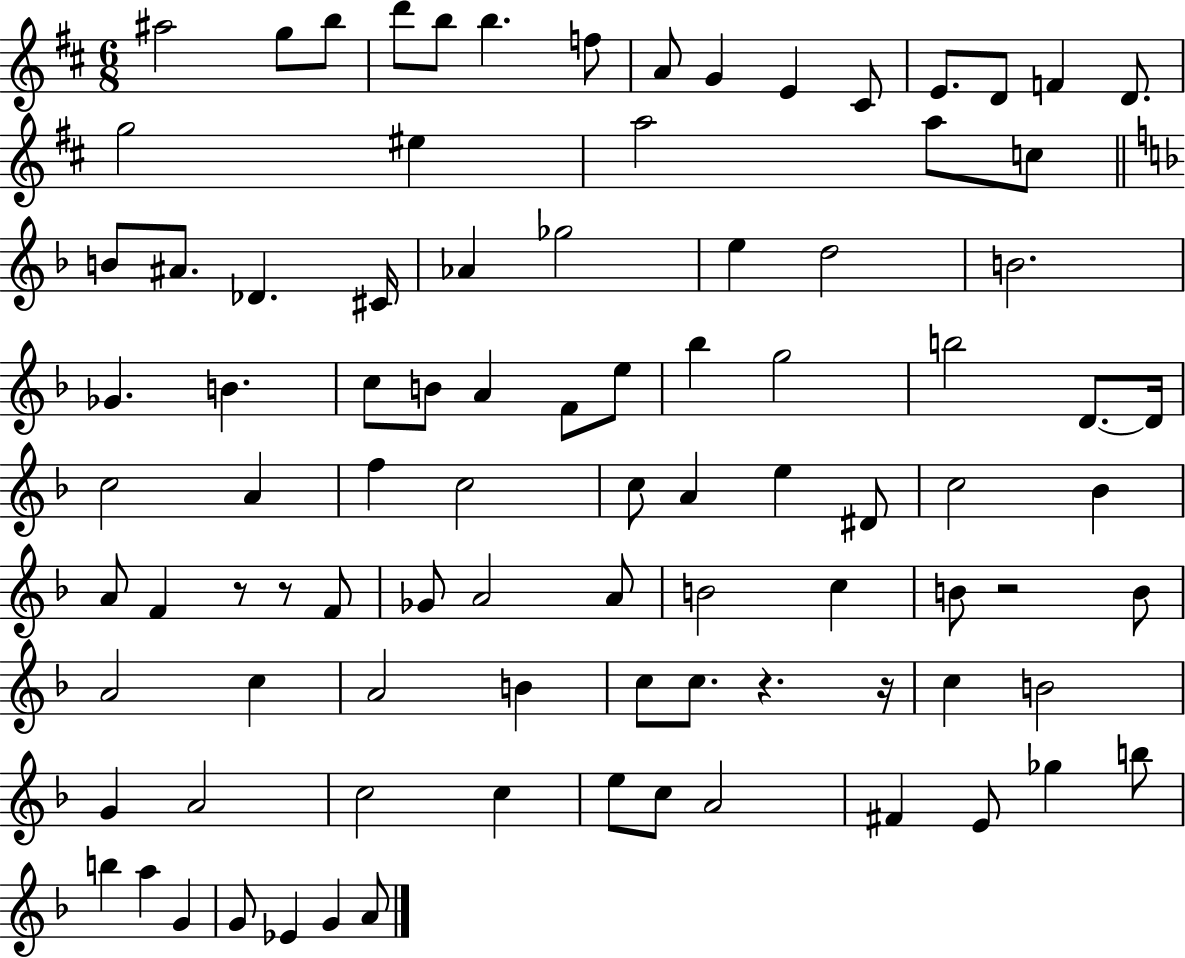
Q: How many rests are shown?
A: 5